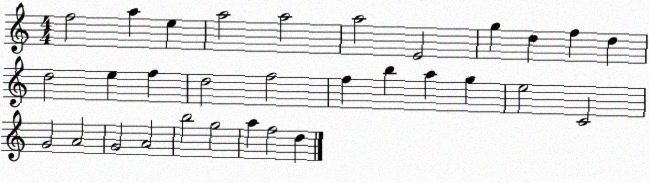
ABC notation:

X:1
T:
M:4/4
L:1/8
K:C
f4 a2 e2 | a4 a4 | a4 E4 | g2 d2 f2 d2 |
d4 e2 f2 | d4 f4 | f2 b2 a2 g2 | e4 C4 |
G4 A4 | G4 A4 | b4 g4 | a2 f4 d2 |]